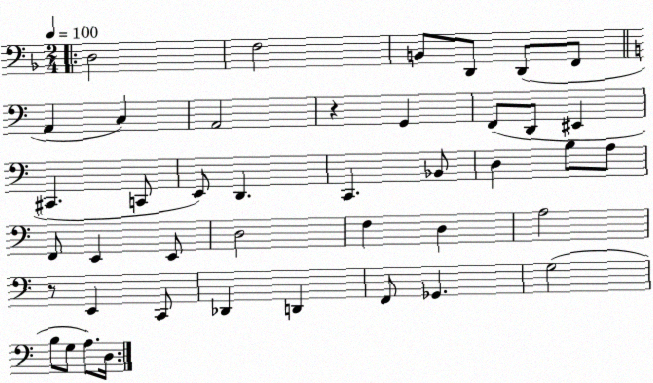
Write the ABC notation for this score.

X:1
T:
M:2/4
L:1/8
Q:1/4=100
K:F clef=bass
|: D,4 | F,4 | =B,, D,, (D,, F,, ||
K:C clef=bass
A,,2 C,2) | A,,4 | z2 G,,2 | (F,, D,, ^E,,2 |
^C,,3 =C,, | E,,) D,,3 | C,,3 _B,, | D,2 B, A, |
F,, E,,2 E,, | D,4 | F,2 D,2 | A,4 |
z E,,2 C,, | _D,,2 =D,,2 | F,, _G,,3 | (G,4 |
B, G, A,3/2) D,/2 :|